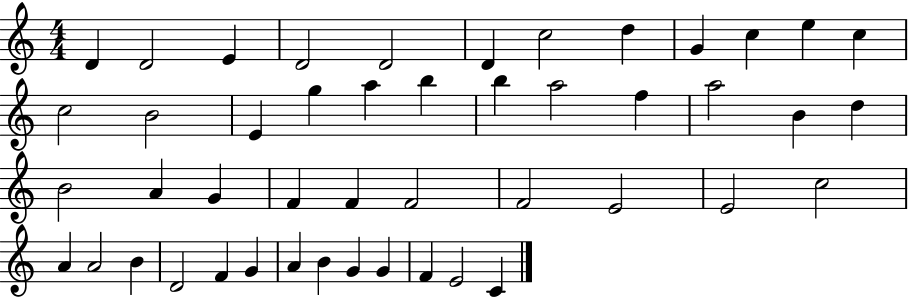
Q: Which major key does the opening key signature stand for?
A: C major